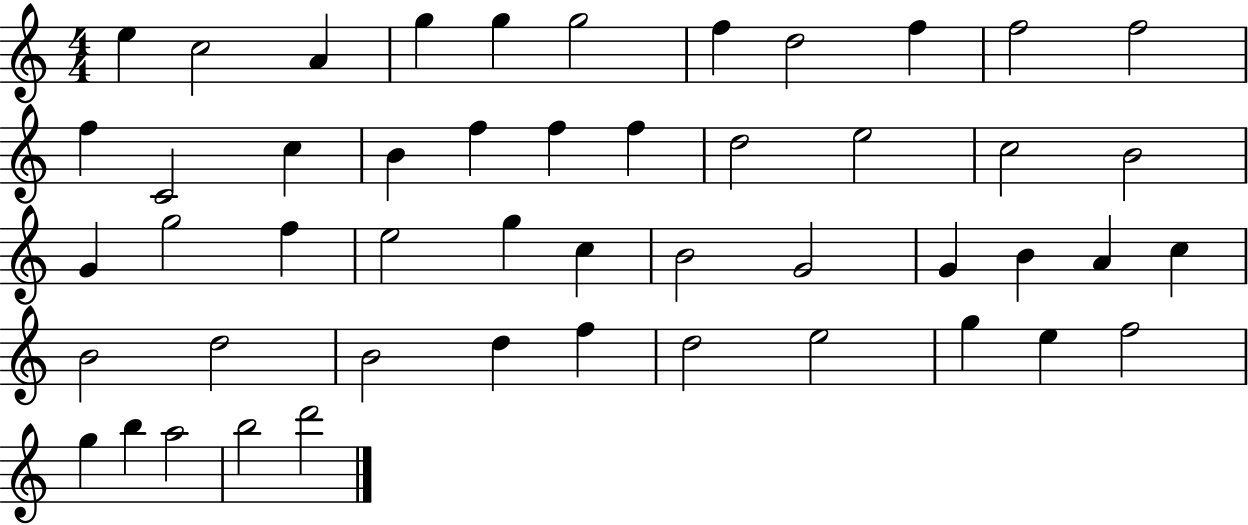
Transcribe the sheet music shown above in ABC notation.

X:1
T:
M:4/4
L:1/8
K:C
e2 c4 A2 | g2 g2 g4 | f2 d4 f2 | f4 f4 |
f2 C4 c2 | B2 f2 f2 f2 | d4 e4 | c4 B4 |
G2 g4 f2 | e4 g2 c2 | B4 G4 | G2 B2 A2 c2 |
B4 d4 | B4 d2 f2 | d4 e4 | g2 e2 f4 |
g2 b2 a4 | b4 d'4 |]